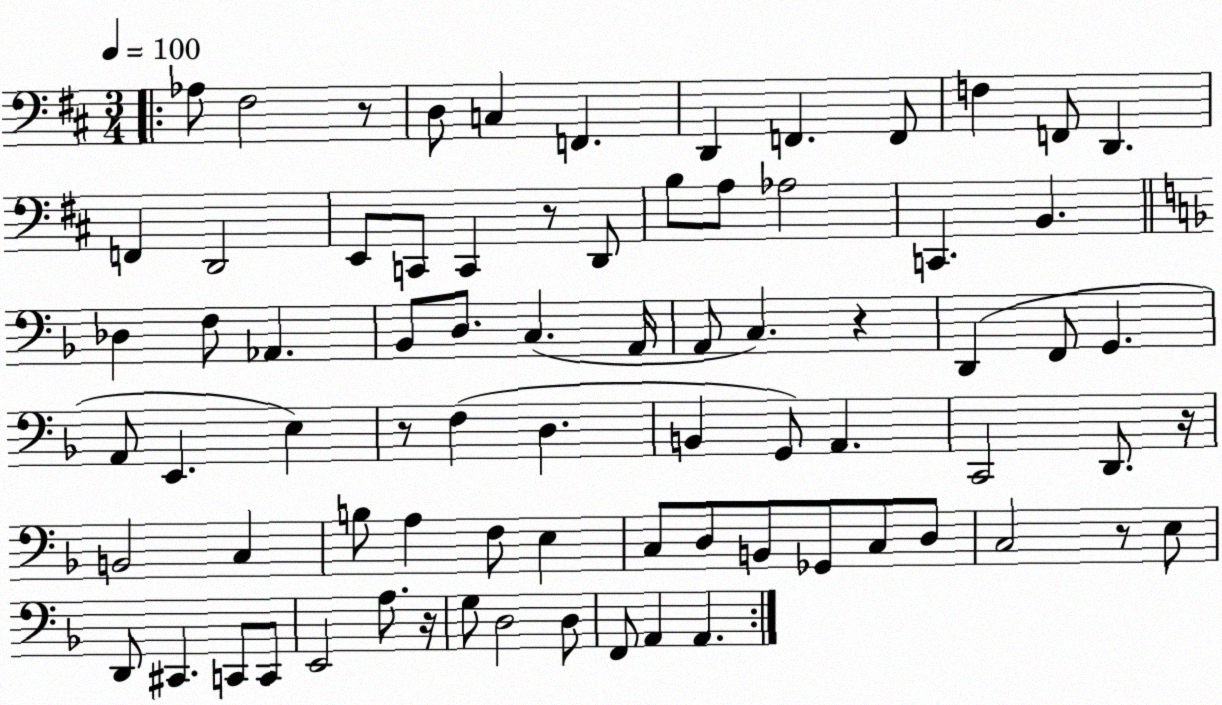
X:1
T:
M:3/4
L:1/8
Q:1/4=100
K:D clef=bass
|: _A, F,4 z | D, =C,2 =F,,3 | D,,2 =F,,3 =F,, | =F,2 =F,, D,,3 |
=F,,2 D,,4 | E,, =C,, =C,,2 z D,, | B, A, _A,4 | =C,,3 B,,3 ||
K:F clef=bass
_D,2 F, _A,,3 | B,, D,3/2 (C,3 A,,/2 | A,, C,3) z2 | (D,,2 F,, G,,3 |
A,, E,,3 E,2) | z (F,2 D,3 | =B,,2 G,,) A,,3 | C,,4 D,,3/2 z/2 |
=B,,4 C,2 | =B, A,2 F, E,2 | C, D, =B,, _G,, C, D, | C,4 z E, |
D,, ^C,,3 =C,, =C,, | E,,4 A,3/2 z/2 | G, D,4 D, | F,, A,,2 A,,3 :|